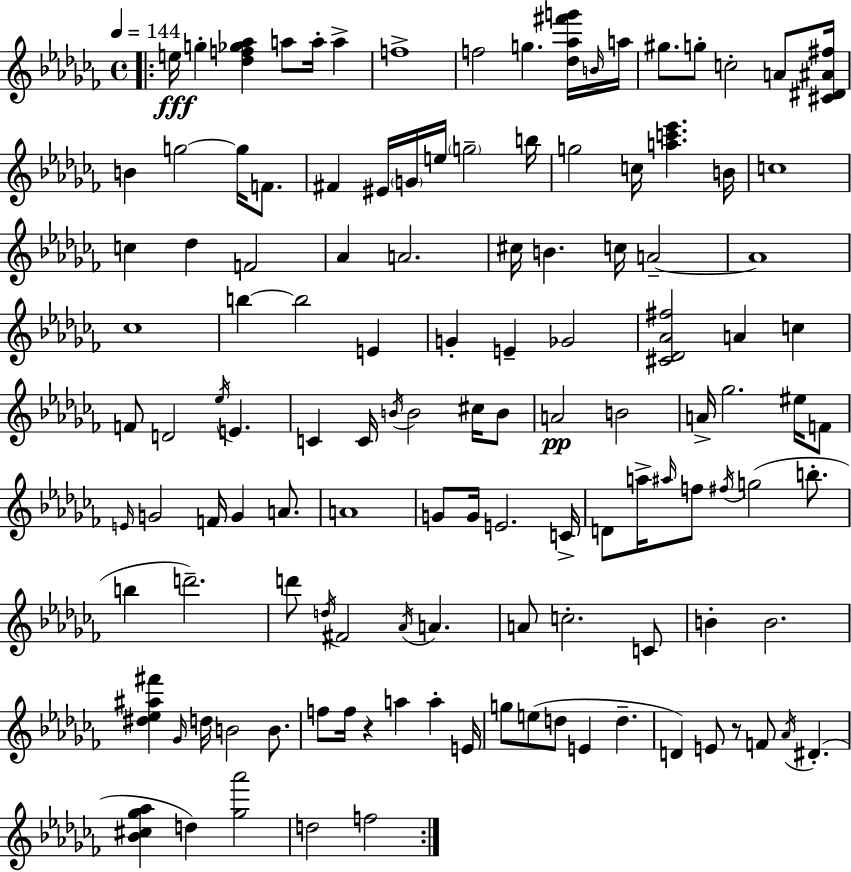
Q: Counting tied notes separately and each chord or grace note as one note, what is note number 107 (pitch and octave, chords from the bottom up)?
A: E4